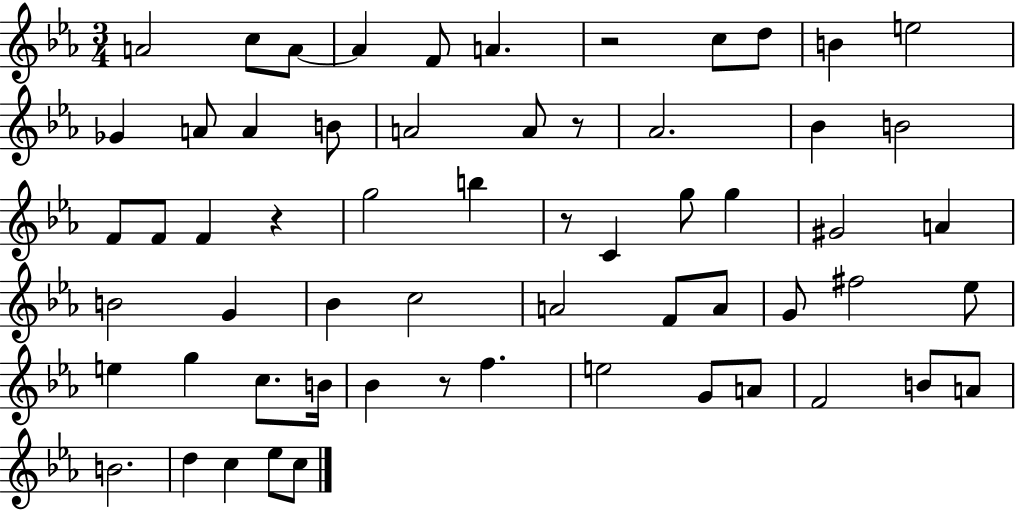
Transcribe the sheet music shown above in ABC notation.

X:1
T:
M:3/4
L:1/8
K:Eb
=A4 c =A- | =A2 F =A3 | z4 c d | =B2 =e4 |
_G2 =A =A2 =B | =A4 =A z | A6 | B2 =B4 |
F F F2 z2 | g4 =b2 | z C2 g g2 | ^G4 =A2 |
=B4 G2 | B2 c4 | =A4 F =A | G ^f4 e |
=e2 g2 c3/2 =B/2 | B2 z f3 | =e4 G =A | F4 =B =A |
=B6 | d2 c2 e c |]